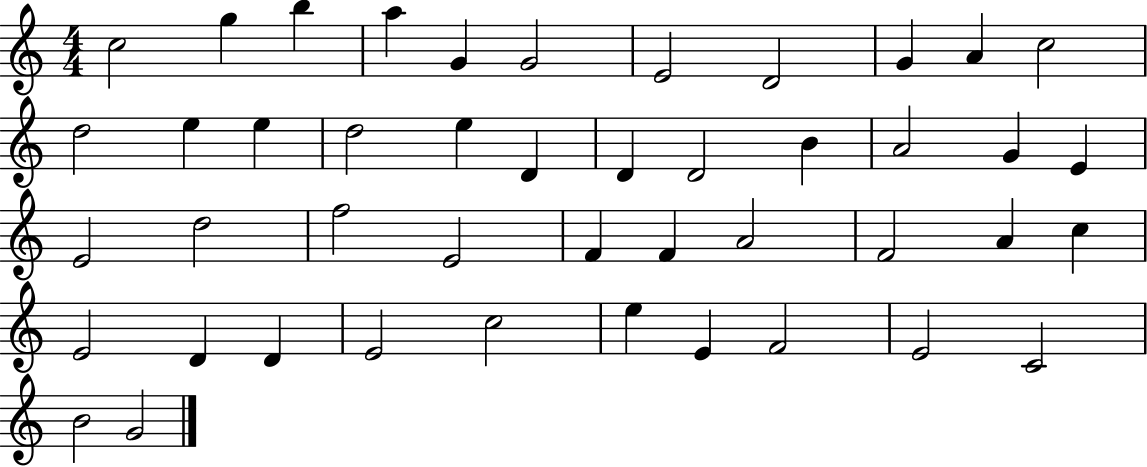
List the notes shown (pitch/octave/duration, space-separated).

C5/h G5/q B5/q A5/q G4/q G4/h E4/h D4/h G4/q A4/q C5/h D5/h E5/q E5/q D5/h E5/q D4/q D4/q D4/h B4/q A4/h G4/q E4/q E4/h D5/h F5/h E4/h F4/q F4/q A4/h F4/h A4/q C5/q E4/h D4/q D4/q E4/h C5/h E5/q E4/q F4/h E4/h C4/h B4/h G4/h